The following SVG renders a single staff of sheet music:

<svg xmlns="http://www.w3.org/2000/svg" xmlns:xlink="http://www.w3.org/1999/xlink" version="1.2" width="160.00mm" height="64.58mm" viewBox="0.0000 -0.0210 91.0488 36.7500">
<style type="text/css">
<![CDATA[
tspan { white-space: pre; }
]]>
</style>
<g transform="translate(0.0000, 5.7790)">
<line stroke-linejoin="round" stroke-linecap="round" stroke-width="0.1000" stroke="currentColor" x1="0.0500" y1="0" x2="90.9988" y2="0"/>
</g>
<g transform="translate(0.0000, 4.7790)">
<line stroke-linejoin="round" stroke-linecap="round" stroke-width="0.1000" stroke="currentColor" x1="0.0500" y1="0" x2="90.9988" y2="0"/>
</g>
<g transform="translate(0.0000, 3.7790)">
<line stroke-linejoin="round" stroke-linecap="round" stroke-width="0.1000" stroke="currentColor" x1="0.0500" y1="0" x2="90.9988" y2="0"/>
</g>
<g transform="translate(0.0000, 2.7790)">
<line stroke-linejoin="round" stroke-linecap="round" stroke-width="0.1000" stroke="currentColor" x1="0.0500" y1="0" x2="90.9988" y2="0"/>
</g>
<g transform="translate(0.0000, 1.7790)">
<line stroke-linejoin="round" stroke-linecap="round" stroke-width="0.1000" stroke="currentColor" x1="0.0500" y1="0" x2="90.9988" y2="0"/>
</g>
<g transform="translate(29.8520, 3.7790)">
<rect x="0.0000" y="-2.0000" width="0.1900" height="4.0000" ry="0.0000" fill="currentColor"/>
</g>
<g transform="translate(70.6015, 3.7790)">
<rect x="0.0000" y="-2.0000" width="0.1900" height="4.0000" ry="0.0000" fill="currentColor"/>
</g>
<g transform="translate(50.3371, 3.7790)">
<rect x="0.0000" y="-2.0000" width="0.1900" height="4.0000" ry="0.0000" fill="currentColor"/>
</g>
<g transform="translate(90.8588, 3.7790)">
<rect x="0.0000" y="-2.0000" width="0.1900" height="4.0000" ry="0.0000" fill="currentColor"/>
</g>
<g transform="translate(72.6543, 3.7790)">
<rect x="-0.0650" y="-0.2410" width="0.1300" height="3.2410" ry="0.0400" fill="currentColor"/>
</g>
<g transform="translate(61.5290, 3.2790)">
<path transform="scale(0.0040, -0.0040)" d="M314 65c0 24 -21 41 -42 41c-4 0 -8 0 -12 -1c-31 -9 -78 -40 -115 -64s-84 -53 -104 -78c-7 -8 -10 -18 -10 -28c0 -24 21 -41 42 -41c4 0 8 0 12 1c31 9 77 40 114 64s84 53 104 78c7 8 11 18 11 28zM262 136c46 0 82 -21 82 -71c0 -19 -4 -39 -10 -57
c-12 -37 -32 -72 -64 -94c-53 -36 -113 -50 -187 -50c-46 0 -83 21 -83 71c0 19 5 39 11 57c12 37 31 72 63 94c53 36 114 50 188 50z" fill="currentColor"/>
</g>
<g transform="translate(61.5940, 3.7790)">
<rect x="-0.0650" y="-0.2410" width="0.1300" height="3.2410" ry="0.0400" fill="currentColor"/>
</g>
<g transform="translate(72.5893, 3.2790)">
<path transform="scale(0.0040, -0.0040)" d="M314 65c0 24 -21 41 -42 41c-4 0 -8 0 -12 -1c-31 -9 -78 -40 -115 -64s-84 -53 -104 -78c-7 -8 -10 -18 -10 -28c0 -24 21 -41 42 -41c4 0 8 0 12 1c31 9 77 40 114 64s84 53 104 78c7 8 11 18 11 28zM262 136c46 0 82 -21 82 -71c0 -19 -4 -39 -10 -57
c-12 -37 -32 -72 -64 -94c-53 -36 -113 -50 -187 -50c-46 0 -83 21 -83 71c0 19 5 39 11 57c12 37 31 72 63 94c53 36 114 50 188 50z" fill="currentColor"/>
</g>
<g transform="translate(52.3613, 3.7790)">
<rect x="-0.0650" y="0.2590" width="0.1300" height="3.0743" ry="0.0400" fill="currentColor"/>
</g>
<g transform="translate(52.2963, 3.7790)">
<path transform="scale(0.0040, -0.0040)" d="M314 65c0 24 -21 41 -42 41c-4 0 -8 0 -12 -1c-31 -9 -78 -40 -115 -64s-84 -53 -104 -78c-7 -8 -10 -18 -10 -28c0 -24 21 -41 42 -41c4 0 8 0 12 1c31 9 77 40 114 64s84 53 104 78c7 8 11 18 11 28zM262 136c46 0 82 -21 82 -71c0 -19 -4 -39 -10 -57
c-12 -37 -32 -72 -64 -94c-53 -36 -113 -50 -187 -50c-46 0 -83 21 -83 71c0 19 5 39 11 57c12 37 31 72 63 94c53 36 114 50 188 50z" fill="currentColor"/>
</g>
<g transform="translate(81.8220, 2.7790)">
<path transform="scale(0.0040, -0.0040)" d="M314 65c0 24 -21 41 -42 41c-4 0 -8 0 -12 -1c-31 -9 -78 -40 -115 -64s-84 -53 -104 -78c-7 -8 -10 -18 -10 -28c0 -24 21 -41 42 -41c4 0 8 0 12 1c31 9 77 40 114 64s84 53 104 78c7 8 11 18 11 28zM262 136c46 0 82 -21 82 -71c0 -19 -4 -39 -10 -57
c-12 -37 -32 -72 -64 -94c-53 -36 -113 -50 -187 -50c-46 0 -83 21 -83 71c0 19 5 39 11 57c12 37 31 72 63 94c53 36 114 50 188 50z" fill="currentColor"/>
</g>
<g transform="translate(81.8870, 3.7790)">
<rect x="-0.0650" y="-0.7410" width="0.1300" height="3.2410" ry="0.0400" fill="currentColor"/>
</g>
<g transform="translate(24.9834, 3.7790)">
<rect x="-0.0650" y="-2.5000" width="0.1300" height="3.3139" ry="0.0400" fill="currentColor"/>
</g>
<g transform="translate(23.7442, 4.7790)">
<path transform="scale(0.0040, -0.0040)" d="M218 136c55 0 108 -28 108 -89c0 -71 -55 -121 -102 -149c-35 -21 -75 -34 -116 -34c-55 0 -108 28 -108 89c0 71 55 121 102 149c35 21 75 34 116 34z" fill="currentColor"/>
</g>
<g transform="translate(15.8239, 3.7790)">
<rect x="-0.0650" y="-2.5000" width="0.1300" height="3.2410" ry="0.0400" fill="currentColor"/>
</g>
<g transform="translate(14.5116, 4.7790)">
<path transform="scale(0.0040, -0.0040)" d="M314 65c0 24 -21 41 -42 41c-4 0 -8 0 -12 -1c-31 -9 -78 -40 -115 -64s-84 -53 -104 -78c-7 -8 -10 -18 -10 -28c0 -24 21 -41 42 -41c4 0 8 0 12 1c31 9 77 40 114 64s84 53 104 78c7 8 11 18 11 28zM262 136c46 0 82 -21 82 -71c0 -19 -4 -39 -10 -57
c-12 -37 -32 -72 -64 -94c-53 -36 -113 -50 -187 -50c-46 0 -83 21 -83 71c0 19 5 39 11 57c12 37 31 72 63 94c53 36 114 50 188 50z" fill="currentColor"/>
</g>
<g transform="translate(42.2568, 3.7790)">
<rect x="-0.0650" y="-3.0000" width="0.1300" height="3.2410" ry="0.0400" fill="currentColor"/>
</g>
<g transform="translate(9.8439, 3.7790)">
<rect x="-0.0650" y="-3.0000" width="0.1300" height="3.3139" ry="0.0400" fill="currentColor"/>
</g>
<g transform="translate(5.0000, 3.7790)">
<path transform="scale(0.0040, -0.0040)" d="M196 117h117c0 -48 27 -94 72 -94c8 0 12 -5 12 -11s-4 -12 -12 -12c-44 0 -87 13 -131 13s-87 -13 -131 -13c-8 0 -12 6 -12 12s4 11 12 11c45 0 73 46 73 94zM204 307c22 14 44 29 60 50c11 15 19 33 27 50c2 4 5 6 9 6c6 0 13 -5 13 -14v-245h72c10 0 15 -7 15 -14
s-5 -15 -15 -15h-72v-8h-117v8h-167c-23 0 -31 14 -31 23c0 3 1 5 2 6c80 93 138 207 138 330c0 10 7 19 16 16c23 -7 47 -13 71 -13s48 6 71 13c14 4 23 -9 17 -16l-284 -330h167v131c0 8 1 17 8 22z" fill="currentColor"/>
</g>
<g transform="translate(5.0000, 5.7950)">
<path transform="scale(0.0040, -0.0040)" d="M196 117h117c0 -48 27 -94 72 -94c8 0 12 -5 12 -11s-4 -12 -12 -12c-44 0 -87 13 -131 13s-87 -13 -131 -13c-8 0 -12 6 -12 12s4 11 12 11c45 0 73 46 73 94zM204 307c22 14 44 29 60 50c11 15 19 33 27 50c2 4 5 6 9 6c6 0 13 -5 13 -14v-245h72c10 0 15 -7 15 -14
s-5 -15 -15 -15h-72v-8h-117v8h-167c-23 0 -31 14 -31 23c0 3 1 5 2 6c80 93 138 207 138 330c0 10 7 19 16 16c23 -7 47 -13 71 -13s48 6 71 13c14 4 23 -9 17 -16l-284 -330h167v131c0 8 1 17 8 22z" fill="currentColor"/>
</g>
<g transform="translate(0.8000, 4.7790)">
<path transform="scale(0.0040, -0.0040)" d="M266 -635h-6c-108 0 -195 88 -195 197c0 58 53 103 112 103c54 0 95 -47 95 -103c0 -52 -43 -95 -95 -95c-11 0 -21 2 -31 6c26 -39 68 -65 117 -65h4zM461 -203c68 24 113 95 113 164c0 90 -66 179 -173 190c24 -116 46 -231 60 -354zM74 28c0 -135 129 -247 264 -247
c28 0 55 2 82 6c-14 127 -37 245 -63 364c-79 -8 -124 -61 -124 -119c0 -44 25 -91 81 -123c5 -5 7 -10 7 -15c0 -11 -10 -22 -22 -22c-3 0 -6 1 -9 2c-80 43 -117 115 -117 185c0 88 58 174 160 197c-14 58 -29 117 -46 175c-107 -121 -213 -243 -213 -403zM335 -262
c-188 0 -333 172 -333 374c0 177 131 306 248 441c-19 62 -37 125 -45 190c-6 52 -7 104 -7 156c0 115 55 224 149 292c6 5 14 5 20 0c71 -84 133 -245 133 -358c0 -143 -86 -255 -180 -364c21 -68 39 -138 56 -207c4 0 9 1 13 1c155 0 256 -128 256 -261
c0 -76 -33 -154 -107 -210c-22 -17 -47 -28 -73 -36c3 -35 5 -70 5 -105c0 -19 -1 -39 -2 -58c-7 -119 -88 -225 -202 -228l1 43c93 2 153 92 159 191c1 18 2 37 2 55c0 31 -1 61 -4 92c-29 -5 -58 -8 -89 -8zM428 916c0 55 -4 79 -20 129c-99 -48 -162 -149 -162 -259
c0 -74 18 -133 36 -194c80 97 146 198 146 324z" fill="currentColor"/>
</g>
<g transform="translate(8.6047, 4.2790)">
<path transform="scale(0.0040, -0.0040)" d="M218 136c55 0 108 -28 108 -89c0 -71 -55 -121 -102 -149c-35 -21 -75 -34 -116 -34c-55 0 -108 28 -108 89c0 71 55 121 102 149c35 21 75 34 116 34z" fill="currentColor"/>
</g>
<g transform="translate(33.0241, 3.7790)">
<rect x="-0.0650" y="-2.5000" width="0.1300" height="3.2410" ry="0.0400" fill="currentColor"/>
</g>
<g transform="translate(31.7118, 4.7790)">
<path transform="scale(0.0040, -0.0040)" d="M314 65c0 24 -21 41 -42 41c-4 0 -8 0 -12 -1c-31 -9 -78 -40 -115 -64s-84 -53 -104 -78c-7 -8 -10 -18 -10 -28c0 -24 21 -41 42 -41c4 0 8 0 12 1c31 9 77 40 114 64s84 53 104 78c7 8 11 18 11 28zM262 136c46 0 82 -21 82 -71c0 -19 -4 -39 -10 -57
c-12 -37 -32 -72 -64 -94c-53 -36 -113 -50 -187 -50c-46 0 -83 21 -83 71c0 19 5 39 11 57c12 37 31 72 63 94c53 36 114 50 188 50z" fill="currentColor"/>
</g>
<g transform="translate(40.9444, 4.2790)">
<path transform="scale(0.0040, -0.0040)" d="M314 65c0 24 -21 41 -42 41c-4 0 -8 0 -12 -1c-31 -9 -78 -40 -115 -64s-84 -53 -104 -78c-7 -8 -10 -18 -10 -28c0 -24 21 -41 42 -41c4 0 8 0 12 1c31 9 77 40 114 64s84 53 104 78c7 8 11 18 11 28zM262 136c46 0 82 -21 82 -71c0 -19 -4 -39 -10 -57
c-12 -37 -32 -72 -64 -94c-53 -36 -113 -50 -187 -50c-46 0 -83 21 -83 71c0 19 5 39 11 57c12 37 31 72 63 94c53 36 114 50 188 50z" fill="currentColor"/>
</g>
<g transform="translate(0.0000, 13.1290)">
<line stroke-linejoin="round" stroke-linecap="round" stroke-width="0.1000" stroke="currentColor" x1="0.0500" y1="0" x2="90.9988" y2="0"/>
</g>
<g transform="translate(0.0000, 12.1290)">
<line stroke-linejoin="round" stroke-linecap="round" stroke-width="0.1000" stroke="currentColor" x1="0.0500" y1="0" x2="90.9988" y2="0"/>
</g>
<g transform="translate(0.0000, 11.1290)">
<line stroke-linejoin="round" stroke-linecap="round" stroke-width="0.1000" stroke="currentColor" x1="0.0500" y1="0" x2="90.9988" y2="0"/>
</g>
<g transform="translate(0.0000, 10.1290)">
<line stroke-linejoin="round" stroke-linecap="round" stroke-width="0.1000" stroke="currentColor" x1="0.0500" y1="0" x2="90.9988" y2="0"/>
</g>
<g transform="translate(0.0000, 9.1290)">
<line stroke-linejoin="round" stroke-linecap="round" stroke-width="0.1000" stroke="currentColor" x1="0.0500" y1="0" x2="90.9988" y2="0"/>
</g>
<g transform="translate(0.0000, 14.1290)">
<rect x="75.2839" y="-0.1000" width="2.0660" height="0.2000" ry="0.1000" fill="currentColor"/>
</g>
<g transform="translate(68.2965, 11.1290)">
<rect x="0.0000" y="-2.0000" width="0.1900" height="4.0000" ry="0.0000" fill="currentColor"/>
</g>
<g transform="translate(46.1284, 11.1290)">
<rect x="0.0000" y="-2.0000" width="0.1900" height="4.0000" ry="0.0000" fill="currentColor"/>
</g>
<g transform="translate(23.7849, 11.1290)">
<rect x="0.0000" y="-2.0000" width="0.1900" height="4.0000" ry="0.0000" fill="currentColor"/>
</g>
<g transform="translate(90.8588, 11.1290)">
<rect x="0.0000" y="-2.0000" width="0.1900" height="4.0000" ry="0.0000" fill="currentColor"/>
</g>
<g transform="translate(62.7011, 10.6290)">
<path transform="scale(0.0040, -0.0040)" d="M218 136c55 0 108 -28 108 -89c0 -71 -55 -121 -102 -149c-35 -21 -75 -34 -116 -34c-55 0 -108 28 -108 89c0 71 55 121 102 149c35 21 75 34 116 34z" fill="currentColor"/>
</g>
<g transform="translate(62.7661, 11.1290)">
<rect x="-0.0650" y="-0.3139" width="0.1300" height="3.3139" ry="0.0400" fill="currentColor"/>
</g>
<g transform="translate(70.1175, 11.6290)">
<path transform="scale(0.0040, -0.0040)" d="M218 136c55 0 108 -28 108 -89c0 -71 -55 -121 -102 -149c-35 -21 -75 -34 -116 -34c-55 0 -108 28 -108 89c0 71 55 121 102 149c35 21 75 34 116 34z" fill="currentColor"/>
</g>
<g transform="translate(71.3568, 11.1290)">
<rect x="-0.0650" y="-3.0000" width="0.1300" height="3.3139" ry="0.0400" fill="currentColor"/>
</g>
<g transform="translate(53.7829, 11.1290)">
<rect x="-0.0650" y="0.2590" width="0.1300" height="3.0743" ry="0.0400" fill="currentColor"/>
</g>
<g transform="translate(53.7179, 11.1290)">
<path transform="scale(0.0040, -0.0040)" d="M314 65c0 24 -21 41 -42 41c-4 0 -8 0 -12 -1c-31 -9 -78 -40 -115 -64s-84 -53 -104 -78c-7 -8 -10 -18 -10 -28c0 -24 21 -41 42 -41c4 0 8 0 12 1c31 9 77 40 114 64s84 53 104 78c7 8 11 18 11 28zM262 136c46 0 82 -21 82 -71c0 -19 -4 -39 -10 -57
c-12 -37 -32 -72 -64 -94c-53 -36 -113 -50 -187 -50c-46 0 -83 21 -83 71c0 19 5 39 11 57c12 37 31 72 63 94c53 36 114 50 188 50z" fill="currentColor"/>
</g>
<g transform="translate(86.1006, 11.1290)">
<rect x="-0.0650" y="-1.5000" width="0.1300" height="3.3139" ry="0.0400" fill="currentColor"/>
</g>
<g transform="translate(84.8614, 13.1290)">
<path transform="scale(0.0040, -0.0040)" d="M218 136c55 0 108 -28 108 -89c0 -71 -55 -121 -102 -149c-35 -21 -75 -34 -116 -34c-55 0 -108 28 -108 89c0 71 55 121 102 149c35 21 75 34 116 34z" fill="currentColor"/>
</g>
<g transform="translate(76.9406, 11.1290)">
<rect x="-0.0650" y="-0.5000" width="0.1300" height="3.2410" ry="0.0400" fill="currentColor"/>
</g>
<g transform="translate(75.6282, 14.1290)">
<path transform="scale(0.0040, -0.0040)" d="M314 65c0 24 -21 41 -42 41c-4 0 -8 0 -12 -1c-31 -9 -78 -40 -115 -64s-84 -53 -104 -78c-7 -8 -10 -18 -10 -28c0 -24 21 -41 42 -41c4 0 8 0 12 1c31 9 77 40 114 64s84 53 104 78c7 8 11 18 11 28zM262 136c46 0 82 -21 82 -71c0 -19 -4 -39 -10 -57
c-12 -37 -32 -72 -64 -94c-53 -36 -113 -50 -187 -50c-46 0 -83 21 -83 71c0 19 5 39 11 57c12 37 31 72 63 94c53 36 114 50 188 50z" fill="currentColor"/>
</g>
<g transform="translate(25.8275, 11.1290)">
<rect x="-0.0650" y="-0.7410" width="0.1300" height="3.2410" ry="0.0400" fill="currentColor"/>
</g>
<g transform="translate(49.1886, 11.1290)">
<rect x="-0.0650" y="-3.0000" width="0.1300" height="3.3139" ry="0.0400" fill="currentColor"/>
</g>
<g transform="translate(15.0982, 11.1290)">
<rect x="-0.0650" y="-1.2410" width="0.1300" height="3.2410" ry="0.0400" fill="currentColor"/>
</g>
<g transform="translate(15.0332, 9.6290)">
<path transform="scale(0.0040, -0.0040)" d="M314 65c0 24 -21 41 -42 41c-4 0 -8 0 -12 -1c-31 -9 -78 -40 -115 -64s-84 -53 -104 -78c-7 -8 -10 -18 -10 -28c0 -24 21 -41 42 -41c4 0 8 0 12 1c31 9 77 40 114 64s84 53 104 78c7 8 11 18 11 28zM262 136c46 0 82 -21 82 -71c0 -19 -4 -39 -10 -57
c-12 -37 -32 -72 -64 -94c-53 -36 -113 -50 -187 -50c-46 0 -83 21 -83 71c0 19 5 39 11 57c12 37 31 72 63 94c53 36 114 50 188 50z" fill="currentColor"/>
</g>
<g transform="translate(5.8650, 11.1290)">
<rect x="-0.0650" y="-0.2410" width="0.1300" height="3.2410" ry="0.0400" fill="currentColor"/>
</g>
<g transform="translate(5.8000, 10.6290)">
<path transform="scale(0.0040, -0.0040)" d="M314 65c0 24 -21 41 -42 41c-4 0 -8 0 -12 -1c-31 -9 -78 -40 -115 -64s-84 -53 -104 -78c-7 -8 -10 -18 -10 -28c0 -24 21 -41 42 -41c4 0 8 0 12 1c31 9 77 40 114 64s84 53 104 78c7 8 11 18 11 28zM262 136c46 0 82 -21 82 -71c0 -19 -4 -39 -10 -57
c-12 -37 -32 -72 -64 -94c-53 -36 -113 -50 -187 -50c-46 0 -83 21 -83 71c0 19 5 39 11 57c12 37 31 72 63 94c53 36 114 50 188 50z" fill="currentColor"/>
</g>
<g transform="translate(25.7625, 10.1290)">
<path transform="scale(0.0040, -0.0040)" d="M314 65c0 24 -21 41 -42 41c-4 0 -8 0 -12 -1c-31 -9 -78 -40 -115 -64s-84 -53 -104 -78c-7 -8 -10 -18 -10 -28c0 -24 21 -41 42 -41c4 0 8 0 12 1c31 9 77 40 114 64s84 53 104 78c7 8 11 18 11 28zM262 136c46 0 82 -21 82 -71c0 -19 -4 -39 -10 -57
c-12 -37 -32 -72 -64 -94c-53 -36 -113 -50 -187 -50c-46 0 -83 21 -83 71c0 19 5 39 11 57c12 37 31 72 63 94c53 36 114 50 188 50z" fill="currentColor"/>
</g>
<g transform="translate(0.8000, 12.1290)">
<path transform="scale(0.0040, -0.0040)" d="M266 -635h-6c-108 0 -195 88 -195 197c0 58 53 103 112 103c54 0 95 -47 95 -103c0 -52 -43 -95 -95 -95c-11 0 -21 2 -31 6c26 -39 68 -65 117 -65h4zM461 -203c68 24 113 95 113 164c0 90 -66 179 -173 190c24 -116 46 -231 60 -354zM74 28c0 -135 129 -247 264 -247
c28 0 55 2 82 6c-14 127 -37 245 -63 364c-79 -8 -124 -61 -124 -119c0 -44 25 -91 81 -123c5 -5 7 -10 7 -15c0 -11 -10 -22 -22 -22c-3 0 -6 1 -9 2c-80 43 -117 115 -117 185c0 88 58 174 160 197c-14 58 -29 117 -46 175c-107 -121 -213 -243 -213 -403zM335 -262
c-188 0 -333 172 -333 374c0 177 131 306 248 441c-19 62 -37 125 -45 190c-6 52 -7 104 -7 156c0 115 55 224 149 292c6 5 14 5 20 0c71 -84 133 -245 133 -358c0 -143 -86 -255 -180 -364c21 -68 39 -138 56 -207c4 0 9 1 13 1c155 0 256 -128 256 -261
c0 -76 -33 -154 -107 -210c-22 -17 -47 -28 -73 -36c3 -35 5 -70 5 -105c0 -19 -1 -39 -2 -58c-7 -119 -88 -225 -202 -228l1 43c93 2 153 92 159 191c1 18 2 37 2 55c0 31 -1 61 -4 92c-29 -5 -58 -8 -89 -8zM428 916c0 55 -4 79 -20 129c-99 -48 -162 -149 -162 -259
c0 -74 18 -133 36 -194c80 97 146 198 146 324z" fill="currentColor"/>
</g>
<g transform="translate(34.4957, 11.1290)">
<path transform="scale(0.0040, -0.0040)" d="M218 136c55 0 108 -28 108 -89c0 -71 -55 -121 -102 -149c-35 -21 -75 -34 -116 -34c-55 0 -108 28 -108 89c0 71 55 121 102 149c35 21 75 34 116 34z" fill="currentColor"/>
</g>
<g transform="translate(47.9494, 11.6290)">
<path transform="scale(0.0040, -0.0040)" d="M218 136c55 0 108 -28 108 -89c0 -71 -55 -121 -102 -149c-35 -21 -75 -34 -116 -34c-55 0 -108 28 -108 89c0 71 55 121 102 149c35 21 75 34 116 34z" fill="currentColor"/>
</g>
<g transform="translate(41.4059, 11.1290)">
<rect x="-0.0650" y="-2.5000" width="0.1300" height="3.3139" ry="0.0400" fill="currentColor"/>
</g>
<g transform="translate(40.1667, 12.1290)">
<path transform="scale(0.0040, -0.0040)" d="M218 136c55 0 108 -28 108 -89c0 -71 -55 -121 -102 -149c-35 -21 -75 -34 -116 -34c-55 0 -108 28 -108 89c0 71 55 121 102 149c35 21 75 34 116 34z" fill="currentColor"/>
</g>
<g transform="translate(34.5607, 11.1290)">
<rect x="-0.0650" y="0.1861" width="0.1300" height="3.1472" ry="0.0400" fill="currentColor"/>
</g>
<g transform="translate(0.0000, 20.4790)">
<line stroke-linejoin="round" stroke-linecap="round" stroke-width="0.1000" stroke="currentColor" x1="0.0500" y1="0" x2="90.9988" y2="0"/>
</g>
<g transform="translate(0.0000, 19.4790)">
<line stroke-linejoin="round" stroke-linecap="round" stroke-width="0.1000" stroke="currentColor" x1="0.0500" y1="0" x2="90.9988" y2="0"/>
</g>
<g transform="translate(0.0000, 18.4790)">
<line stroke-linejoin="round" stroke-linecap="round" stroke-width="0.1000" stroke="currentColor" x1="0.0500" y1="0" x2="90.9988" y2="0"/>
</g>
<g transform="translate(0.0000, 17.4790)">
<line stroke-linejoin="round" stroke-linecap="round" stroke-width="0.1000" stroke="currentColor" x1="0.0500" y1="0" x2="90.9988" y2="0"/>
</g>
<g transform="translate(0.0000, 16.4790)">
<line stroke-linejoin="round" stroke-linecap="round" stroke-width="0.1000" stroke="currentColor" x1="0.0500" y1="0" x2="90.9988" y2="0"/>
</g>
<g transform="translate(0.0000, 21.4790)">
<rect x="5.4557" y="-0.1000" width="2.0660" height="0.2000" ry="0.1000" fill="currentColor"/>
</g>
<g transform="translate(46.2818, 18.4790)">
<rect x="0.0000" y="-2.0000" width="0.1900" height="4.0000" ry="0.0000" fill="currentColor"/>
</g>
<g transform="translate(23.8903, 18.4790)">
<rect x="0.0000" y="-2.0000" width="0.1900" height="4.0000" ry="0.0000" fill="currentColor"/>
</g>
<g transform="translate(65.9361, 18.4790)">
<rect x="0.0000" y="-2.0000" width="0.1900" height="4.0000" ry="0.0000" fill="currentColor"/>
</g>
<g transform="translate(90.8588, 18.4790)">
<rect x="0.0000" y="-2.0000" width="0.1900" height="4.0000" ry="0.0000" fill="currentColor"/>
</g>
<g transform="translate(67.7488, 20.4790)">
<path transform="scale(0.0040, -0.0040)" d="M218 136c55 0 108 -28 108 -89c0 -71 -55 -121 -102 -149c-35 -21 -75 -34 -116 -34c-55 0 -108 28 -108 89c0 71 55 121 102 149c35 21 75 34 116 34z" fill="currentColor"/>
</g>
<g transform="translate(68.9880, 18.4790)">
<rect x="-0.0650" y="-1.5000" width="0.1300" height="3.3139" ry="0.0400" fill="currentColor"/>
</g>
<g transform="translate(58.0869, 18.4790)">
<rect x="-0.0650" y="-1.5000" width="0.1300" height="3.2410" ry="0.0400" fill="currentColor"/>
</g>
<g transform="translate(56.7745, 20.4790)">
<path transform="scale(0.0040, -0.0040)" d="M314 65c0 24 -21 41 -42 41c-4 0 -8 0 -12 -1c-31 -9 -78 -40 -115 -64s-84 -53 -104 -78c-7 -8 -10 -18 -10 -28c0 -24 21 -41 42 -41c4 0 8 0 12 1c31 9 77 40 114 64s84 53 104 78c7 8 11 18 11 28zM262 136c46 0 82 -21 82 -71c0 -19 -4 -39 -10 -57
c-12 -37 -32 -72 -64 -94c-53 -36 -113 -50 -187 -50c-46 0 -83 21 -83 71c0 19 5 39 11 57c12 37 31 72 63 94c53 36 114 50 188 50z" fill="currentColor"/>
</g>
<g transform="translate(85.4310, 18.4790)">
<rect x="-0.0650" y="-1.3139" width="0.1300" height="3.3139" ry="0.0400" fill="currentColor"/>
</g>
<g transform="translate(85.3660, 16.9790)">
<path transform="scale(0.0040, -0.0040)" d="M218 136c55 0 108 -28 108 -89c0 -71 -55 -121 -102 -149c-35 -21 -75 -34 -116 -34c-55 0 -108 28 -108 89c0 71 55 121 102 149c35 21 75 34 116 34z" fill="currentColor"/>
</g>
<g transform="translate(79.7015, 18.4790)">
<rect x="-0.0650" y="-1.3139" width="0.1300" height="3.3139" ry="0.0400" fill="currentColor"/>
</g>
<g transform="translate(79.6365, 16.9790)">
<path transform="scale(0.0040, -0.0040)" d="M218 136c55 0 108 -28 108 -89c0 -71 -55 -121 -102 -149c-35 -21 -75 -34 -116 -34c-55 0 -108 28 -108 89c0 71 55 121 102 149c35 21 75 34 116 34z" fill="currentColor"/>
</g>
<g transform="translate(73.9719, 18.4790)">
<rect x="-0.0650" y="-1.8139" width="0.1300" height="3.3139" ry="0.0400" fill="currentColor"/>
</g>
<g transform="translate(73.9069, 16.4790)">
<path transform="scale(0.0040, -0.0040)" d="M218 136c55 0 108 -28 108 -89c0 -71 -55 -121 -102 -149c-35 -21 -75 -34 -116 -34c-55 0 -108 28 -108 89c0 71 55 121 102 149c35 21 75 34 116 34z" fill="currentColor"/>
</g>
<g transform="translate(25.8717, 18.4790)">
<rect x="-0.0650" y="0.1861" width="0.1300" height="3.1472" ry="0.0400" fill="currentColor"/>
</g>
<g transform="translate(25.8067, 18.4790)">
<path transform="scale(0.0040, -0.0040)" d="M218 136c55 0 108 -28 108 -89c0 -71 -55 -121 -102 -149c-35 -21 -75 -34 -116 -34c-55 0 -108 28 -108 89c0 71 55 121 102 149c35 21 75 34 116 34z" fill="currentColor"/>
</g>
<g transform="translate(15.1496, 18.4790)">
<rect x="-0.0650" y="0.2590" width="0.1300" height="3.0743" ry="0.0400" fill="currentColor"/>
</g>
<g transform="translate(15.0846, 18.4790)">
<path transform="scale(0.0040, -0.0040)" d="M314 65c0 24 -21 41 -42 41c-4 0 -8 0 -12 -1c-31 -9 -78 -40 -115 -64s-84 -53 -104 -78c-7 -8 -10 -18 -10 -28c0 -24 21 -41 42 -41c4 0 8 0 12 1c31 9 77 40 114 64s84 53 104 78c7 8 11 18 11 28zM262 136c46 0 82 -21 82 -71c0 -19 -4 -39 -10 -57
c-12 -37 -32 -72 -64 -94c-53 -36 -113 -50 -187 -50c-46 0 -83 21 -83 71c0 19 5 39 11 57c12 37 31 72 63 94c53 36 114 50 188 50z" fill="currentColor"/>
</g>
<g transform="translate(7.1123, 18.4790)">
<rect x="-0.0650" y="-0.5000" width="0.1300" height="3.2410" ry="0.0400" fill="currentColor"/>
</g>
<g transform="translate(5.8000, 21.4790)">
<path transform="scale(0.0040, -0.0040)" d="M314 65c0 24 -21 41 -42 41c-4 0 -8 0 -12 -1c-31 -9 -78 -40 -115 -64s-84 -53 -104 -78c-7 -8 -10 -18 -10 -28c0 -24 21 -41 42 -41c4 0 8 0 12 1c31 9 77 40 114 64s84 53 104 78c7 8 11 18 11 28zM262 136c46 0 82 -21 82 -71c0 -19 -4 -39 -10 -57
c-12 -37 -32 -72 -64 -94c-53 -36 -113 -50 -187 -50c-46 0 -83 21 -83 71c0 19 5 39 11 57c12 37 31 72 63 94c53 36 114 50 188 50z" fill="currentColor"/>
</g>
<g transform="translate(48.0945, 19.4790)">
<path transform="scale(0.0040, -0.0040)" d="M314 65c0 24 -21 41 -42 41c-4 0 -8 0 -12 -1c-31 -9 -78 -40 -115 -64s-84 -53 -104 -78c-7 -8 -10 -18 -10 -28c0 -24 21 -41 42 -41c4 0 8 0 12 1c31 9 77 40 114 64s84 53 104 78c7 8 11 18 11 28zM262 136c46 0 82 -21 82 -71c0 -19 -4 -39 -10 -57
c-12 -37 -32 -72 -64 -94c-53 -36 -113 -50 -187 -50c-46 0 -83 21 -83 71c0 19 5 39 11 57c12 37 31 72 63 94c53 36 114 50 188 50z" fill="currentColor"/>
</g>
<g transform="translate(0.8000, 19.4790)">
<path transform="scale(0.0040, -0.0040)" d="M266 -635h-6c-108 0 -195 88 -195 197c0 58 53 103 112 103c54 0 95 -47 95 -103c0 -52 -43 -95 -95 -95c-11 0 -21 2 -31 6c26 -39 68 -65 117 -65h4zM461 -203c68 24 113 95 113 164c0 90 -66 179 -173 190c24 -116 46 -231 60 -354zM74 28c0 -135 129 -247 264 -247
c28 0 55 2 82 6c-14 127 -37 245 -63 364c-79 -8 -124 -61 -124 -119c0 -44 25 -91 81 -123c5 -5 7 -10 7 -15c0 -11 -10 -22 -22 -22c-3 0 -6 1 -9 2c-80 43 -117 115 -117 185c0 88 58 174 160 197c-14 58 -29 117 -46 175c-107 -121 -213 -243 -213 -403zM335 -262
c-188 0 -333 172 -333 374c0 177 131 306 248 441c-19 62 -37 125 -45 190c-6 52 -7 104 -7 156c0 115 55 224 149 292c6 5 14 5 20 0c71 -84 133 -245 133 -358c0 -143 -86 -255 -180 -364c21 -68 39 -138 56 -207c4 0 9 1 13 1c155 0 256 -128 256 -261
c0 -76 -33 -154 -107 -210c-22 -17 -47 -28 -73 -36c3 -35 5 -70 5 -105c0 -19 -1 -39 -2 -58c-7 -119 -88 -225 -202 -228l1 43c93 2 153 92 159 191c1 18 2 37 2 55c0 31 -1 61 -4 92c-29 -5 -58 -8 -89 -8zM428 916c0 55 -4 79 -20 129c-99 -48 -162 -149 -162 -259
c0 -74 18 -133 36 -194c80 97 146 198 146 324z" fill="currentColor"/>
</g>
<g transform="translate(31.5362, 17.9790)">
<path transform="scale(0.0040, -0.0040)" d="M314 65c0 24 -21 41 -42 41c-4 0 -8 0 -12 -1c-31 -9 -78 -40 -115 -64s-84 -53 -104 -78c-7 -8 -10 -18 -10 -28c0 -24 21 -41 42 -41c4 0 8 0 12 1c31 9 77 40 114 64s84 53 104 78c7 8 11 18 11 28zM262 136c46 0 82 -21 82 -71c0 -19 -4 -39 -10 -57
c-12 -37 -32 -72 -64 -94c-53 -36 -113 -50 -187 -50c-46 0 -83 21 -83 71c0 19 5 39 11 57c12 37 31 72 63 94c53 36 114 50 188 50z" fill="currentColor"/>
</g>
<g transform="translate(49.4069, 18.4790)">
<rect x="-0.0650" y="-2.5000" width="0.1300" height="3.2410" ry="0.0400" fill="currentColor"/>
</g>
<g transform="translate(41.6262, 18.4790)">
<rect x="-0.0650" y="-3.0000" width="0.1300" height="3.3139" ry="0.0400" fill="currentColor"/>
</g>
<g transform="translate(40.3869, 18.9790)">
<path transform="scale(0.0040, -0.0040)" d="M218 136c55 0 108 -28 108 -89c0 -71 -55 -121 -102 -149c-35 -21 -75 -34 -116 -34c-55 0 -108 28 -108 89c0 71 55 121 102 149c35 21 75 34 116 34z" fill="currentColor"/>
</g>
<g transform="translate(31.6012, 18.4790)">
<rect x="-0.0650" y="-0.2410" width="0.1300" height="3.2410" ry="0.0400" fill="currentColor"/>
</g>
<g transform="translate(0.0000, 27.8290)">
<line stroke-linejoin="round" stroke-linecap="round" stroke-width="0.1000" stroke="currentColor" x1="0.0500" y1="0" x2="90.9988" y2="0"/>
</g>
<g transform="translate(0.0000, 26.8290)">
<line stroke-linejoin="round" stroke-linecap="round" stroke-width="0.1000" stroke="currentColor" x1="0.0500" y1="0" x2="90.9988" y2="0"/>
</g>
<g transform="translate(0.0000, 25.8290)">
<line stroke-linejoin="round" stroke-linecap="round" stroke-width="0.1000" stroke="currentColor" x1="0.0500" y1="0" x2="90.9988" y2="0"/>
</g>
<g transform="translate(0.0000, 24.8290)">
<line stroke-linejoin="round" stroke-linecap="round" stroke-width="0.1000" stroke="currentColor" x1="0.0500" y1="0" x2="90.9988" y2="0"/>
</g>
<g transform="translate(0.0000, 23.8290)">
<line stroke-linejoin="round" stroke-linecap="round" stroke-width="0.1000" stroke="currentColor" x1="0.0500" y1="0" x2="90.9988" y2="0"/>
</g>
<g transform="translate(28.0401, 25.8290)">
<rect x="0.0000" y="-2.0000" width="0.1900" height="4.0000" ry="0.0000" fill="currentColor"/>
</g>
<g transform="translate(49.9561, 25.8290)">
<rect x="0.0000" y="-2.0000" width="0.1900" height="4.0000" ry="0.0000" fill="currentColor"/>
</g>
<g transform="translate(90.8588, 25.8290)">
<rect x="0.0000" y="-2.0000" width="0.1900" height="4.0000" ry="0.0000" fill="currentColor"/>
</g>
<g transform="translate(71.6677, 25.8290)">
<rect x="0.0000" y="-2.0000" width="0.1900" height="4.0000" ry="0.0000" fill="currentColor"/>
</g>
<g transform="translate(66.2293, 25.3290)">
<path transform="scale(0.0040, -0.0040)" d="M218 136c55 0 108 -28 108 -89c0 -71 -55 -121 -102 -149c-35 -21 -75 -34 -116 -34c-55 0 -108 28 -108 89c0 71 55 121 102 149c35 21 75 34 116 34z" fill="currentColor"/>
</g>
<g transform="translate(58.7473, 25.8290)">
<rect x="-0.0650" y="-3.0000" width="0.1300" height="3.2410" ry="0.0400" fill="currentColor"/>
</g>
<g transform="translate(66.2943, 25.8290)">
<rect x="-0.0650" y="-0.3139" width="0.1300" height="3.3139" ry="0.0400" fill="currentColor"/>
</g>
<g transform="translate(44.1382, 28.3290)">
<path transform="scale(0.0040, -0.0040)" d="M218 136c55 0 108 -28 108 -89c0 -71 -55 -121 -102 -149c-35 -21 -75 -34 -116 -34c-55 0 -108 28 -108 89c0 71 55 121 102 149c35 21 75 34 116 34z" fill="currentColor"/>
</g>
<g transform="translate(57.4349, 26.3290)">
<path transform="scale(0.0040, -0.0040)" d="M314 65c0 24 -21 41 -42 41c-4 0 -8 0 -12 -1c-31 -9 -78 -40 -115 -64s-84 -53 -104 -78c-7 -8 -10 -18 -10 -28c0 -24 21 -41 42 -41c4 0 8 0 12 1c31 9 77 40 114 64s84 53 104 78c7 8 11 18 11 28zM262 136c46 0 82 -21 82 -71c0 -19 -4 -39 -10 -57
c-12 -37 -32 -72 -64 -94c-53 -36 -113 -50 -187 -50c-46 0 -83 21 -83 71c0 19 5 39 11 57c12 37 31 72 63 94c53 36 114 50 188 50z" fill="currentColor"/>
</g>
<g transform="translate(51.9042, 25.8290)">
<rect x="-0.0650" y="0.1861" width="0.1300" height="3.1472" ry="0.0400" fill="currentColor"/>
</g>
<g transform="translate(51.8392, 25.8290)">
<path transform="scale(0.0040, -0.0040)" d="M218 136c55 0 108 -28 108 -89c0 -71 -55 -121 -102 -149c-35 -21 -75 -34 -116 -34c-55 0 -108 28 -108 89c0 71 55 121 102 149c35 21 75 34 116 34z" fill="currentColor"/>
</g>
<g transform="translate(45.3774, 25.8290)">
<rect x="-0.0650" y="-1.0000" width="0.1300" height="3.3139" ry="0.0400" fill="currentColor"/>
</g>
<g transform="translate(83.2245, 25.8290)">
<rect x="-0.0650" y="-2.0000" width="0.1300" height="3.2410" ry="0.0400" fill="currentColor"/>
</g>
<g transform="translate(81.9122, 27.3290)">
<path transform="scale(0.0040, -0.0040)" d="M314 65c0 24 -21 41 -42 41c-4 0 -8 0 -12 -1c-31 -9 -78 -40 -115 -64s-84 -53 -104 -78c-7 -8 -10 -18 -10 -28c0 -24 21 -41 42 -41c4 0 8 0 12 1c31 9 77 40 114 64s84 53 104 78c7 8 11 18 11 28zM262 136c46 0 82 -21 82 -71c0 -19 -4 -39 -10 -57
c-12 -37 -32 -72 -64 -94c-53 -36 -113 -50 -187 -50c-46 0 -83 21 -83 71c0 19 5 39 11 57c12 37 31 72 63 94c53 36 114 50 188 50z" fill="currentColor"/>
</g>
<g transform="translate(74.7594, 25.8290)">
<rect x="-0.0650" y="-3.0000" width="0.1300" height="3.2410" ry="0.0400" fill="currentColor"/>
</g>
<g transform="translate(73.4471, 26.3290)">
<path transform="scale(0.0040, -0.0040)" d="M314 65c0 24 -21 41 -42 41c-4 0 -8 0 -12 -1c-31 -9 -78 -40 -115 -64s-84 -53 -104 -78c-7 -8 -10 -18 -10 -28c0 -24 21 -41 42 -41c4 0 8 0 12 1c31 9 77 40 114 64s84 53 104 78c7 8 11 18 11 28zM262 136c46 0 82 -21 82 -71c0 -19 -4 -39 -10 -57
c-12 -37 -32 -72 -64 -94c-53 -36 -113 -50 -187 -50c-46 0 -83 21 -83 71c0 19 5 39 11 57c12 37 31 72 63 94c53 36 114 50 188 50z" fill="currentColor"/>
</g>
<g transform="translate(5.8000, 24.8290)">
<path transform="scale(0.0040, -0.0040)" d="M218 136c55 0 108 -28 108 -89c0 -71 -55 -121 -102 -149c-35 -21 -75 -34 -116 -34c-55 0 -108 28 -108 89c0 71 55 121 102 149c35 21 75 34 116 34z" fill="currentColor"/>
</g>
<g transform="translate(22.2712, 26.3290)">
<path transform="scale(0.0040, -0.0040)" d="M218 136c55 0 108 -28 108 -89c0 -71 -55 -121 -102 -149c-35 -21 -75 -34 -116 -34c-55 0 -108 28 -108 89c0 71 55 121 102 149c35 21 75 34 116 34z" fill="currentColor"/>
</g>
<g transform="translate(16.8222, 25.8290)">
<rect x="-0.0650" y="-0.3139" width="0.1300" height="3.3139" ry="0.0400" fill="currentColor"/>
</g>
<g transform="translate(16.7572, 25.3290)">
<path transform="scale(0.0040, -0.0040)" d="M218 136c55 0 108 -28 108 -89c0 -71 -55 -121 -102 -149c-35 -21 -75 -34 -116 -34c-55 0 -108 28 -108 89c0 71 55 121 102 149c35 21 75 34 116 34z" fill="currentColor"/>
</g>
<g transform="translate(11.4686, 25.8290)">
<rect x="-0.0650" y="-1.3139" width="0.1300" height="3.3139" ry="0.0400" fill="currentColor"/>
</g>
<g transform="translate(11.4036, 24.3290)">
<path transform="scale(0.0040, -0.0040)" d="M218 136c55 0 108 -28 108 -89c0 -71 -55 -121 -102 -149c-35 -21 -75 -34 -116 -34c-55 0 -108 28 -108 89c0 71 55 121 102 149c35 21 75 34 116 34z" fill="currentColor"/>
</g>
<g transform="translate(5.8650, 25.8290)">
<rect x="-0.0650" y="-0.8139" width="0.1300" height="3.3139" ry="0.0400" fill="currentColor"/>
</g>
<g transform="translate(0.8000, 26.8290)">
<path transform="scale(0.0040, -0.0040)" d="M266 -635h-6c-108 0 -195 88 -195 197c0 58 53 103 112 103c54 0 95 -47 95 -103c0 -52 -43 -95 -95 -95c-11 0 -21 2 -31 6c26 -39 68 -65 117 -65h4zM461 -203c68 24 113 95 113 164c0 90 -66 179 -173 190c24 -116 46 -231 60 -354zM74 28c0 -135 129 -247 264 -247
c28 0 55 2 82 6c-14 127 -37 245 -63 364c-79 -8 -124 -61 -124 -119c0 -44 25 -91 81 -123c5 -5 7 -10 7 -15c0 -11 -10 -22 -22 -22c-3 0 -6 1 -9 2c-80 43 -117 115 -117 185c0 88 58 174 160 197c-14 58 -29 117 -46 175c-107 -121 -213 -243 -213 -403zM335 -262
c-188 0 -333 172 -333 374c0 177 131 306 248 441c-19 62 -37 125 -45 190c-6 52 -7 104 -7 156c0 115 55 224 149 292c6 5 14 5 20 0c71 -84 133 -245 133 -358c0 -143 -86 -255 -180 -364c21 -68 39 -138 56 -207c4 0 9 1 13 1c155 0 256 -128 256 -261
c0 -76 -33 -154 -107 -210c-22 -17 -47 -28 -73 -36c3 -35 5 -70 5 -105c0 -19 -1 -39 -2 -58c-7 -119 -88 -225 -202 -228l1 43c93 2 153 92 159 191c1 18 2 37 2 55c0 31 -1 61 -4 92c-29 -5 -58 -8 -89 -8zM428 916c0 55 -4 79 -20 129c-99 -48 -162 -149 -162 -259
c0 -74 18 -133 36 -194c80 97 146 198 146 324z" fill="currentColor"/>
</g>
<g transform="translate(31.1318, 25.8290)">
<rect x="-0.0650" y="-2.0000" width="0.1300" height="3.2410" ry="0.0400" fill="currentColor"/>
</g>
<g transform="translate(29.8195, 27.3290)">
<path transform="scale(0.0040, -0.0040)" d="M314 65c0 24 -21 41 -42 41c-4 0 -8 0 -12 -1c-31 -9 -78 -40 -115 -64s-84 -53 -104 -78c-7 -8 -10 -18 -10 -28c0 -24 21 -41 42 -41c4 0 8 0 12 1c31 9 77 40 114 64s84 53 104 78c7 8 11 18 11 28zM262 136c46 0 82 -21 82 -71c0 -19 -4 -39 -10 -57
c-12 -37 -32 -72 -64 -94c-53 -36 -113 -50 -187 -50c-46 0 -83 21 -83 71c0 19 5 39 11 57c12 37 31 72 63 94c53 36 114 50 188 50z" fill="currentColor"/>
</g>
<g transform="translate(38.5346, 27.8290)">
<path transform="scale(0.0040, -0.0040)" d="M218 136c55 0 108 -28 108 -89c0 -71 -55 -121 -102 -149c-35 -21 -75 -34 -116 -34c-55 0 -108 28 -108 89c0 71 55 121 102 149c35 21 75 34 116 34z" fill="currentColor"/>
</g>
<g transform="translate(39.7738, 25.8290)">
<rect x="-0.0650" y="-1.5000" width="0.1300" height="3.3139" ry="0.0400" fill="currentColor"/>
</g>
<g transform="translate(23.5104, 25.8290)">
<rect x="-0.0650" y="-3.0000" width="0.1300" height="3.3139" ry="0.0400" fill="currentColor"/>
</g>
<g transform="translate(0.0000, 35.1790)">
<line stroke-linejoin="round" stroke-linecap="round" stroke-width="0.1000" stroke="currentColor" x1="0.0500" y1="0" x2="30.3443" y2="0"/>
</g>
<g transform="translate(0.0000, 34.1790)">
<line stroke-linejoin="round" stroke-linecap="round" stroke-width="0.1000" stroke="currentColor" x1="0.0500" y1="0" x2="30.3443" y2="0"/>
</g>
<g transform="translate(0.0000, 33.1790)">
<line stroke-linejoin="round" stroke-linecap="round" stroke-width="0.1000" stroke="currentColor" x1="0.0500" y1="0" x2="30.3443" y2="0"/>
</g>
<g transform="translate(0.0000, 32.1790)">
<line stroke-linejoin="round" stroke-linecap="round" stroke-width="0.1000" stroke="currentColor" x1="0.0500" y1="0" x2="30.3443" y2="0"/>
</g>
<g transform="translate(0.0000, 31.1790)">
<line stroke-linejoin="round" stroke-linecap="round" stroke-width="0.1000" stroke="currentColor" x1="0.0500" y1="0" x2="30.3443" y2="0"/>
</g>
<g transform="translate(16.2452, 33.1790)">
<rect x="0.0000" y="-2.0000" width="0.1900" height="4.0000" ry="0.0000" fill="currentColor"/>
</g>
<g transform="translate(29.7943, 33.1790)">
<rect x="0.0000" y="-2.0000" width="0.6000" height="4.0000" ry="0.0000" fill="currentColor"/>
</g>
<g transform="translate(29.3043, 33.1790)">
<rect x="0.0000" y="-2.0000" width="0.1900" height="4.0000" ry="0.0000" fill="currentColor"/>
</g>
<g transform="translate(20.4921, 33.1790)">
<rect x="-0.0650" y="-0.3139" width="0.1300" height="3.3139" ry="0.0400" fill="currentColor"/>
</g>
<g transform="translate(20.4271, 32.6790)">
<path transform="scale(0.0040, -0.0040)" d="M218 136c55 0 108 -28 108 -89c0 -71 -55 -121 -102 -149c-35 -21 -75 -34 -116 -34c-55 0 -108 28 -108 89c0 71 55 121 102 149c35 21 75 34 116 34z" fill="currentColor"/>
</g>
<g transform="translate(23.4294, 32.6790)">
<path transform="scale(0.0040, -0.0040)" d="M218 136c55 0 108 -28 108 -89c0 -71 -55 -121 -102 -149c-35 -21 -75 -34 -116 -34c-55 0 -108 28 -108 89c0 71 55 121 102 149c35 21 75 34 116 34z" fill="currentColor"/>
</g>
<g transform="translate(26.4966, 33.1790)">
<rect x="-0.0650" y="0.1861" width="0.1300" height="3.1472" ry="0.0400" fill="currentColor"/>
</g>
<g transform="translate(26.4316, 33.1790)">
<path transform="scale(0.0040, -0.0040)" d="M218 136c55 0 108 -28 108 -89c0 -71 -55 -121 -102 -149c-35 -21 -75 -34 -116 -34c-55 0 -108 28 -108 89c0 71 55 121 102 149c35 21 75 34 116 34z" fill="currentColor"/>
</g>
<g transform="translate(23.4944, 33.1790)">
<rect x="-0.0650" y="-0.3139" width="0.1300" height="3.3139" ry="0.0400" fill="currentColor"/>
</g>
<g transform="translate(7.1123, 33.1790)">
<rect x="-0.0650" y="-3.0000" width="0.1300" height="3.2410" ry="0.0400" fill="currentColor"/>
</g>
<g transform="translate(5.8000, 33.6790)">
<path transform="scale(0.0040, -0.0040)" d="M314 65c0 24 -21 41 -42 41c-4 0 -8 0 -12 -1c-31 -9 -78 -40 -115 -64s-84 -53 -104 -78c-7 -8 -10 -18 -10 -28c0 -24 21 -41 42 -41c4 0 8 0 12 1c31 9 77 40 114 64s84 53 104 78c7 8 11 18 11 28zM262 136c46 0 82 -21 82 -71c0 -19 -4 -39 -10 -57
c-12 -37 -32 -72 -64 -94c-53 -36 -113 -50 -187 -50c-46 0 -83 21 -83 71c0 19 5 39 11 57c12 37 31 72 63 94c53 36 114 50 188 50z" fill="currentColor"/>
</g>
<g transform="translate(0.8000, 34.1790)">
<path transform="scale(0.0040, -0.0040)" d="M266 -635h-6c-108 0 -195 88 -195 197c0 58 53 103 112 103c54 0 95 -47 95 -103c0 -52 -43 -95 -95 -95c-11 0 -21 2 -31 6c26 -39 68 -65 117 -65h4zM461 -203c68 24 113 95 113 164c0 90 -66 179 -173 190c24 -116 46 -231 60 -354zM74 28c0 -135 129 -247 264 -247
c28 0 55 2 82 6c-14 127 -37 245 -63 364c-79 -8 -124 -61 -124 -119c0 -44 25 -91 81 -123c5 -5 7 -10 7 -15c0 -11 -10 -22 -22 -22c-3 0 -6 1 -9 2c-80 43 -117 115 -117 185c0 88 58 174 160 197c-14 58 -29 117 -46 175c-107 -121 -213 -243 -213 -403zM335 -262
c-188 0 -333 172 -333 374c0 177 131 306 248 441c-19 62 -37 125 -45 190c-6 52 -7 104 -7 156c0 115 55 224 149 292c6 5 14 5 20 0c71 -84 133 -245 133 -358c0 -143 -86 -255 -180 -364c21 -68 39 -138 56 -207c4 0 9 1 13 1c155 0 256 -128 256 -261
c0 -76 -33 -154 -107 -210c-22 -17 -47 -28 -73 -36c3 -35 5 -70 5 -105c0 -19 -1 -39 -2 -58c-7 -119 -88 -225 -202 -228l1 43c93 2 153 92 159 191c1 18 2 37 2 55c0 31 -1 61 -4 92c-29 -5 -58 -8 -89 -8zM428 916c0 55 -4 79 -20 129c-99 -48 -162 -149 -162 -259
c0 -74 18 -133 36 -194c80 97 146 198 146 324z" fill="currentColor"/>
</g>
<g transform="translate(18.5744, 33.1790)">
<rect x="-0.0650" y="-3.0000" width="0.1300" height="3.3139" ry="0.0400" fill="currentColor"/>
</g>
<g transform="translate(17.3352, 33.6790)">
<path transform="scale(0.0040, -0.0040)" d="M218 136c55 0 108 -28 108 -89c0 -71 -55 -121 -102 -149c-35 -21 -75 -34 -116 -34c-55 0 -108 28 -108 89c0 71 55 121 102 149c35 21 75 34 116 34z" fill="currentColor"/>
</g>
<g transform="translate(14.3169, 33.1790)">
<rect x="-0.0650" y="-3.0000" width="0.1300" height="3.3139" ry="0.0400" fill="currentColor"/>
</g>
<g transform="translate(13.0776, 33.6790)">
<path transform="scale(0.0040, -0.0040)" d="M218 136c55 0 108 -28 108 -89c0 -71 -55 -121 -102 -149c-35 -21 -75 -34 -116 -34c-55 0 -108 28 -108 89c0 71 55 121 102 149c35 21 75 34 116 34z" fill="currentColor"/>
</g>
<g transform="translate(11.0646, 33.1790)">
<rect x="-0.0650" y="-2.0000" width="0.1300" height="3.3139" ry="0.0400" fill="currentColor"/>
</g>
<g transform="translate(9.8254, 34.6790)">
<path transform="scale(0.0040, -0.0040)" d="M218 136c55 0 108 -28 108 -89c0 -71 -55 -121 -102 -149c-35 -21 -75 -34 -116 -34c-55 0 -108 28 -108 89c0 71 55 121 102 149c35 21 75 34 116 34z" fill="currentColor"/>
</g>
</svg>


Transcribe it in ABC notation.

X:1
T:
M:4/4
L:1/8
K:C
A2 G4 G2 | G4 A4 | B4 c4 | c4 d4 |
c4 e4 | d4 B2 G2 | A2 B4 c2 | A2 C4 E2 |
C4 B4 | B2 c4 A2 | G4 E4 | E2 f2 e2 e2 |
d2 e2 c2 A2 | F4 E2 D2 | B2 A4 c2 | A4 F4 |
A4 F2 A2 | A2 c2 c2 B2 |]